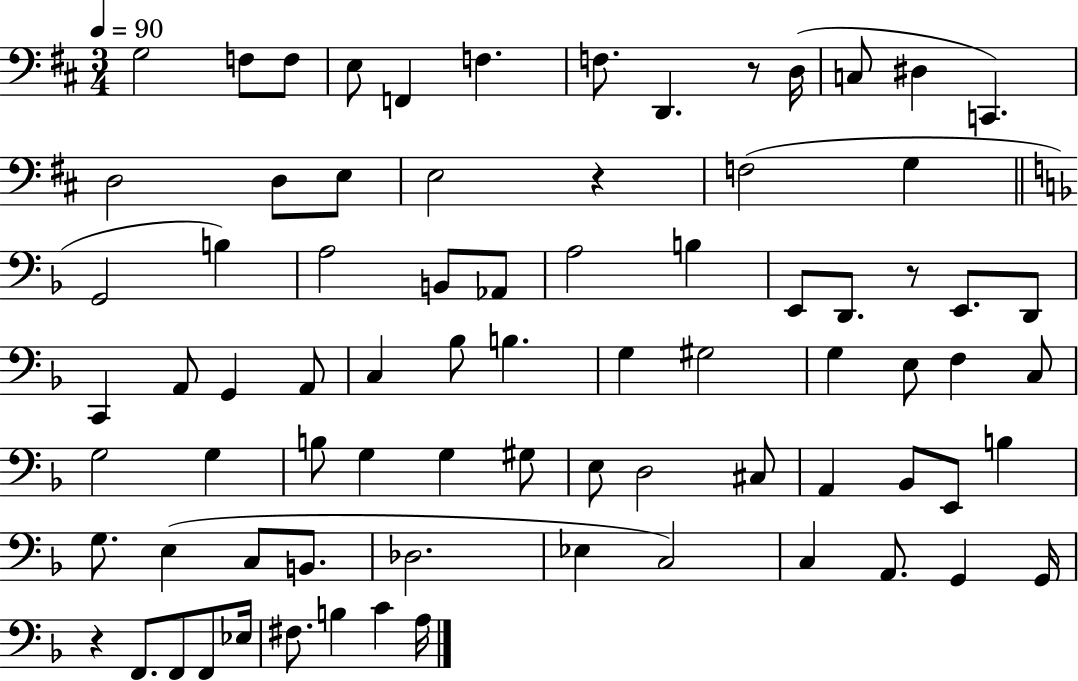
{
  \clef bass
  \numericTimeSignature
  \time 3/4
  \key d \major
  \tempo 4 = 90
  g2 f8 f8 | e8 f,4 f4. | f8. d,4. r8 d16( | c8 dis4 c,4.) | \break d2 d8 e8 | e2 r4 | f2( g4 | \bar "||" \break \key d \minor g,2 b4) | a2 b,8 aes,8 | a2 b4 | e,8 d,8. r8 e,8. d,8 | \break c,4 a,8 g,4 a,8 | c4 bes8 b4. | g4 gis2 | g4 e8 f4 c8 | \break g2 g4 | b8 g4 g4 gis8 | e8 d2 cis8 | a,4 bes,8 e,8 b4 | \break g8. e4( c8 b,8. | des2. | ees4 c2) | c4 a,8. g,4 g,16 | \break r4 f,8. f,8 f,8 ees16 | fis8. b4 c'4 a16 | \bar "|."
}